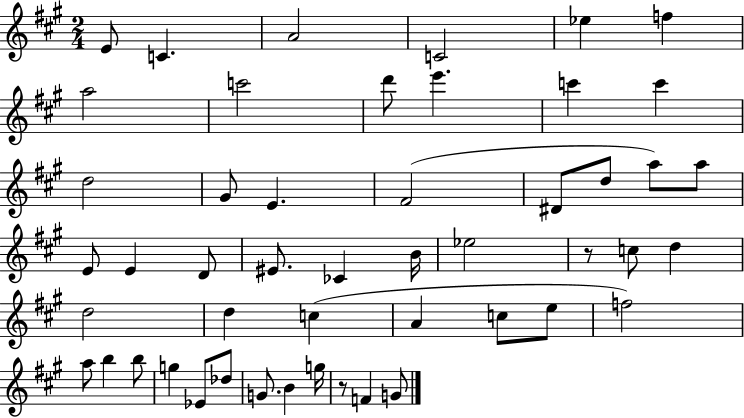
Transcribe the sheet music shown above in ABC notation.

X:1
T:
M:2/4
L:1/8
K:A
E =C3 | A4 | =C4 | _e2 =f2 |
a4 | =c'4 | d' e'3 | =c'2 =c'2 |
d4 | G E3 | (F4 | ^D =d a) a |
E E2 D | ^E3/2 _C2 B/2 | _e4 | z =c d2 |
d4 | d2 (=c2 | A2 =c e | =f4) |
a b2 b | =g2 _E _d | =G3/2 B2 =g/2 | z =F2 =G |]